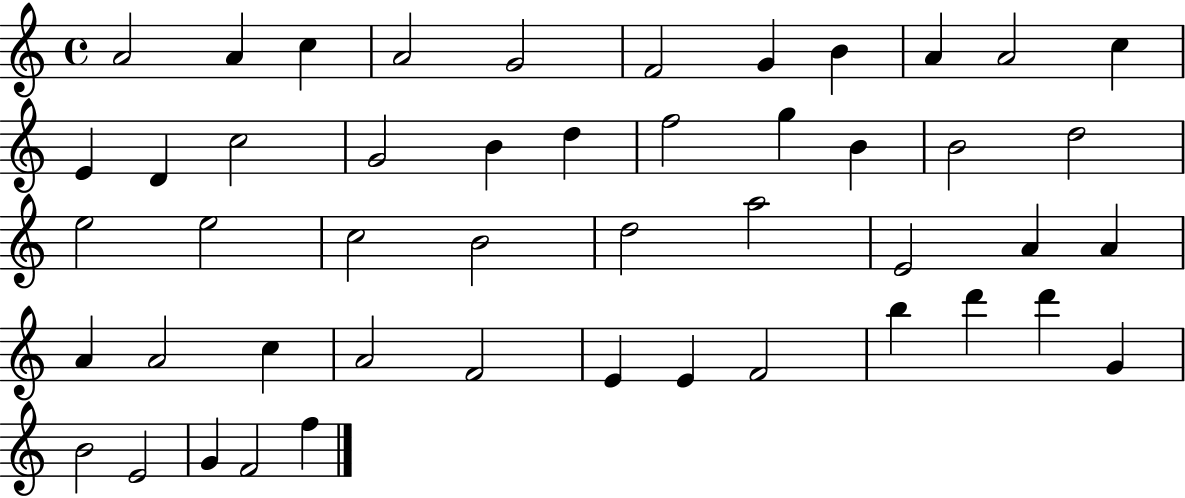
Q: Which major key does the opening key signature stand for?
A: C major